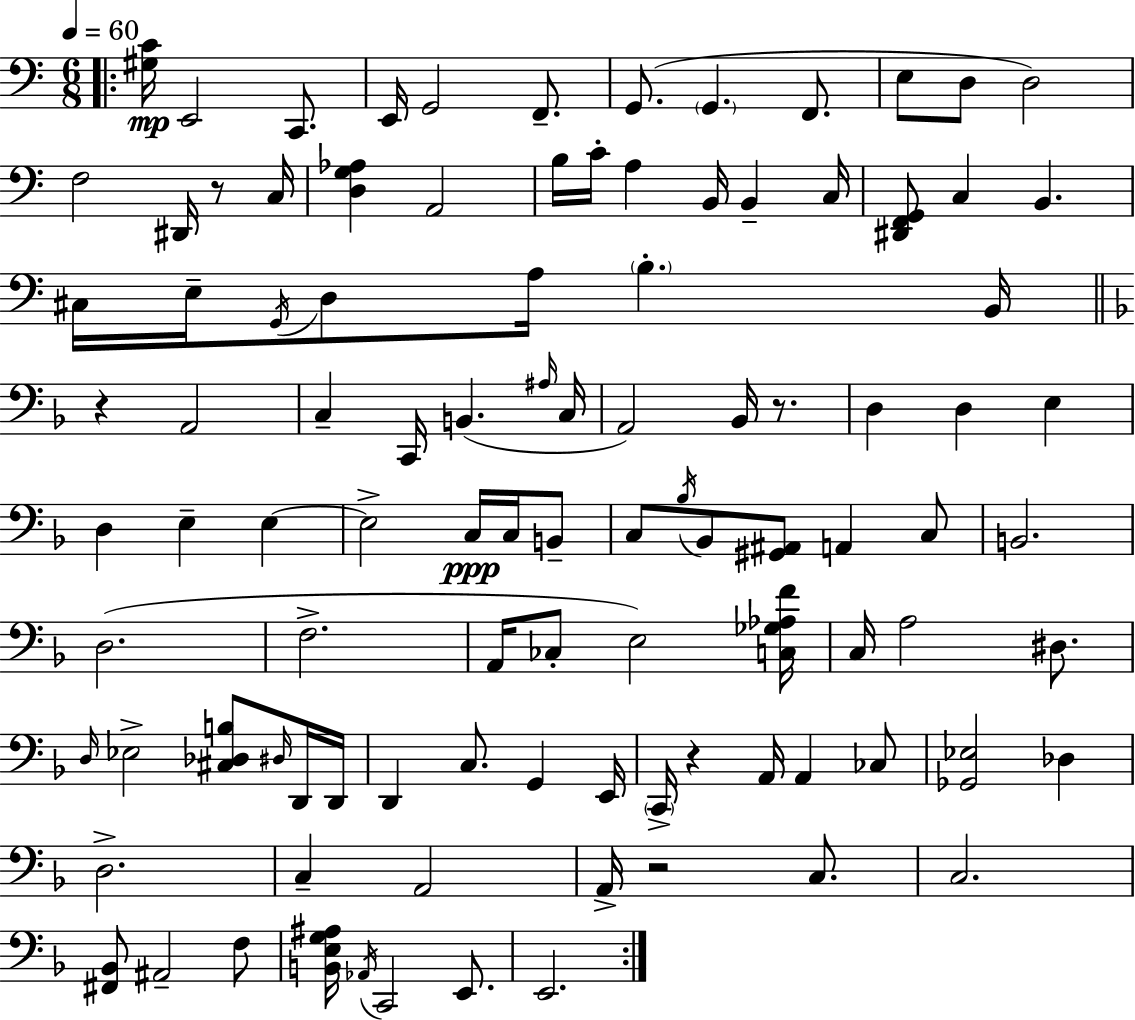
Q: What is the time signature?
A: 6/8